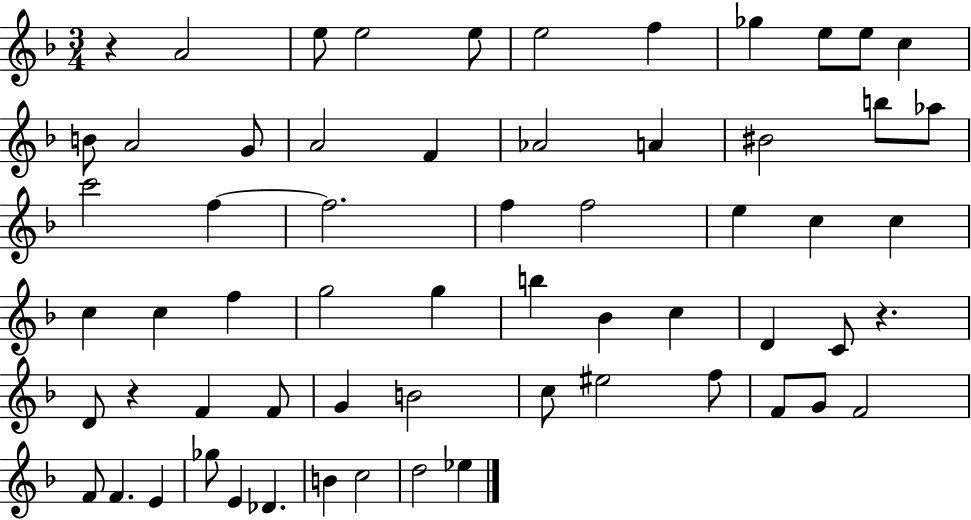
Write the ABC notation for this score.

X:1
T:
M:3/4
L:1/8
K:F
z2 A4 | e e4 e | e4 f2 | _g2 e e c2 |
=B A4 G | A4 F2 | _A4 =A2 | ^B4 =b _a |
c'4 f2- | f6 | f2 f4 | e2 c2 c2 |
c2 c2 f2 | g4 g2 | =b2 _B2 c2 | D2 C z3 |
D z2 F2 F | G2 =B4 | c ^e4 f | F G F4 |
F F3 E2 | _g E2 _D3 | =B2 c4 | d4 _e2 |]